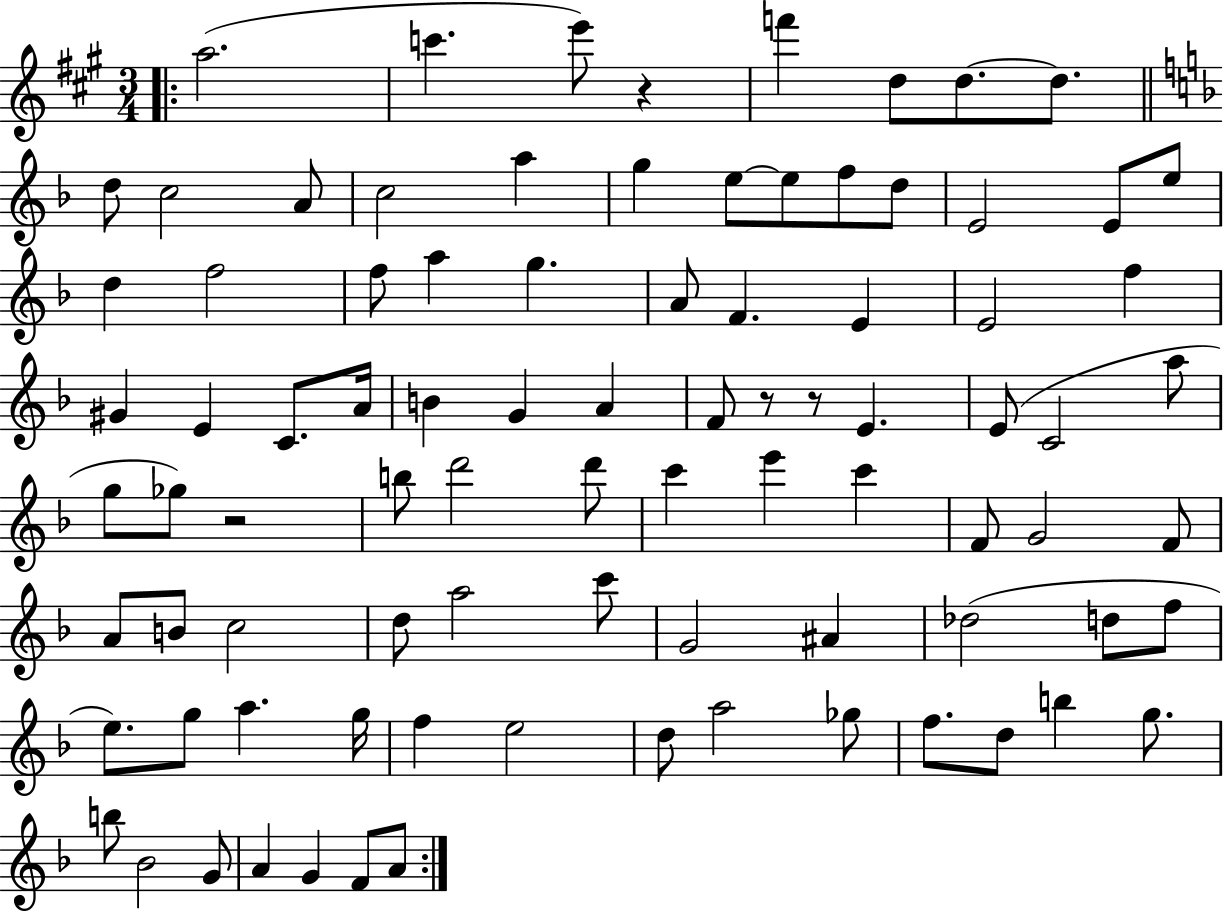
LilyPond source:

{
  \clef treble
  \numericTimeSignature
  \time 3/4
  \key a \major
  \repeat volta 2 { \bar ".|:" a''2.( | c'''4. e'''8) r4 | f'''4 d''8 d''8.~ d''8. | \bar "||" \break \key f \major d''8 c''2 a'8 | c''2 a''4 | g''4 e''8~ e''8 f''8 d''8 | e'2 e'8 e''8 | \break d''4 f''2 | f''8 a''4 g''4. | a'8 f'4. e'4 | e'2 f''4 | \break gis'4 e'4 c'8. a'16 | b'4 g'4 a'4 | f'8 r8 r8 e'4. | e'8( c'2 a''8 | \break g''8 ges''8) r2 | b''8 d'''2 d'''8 | c'''4 e'''4 c'''4 | f'8 g'2 f'8 | \break a'8 b'8 c''2 | d''8 a''2 c'''8 | g'2 ais'4 | des''2( d''8 f''8 | \break e''8.) g''8 a''4. g''16 | f''4 e''2 | d''8 a''2 ges''8 | f''8. d''8 b''4 g''8. | \break b''8 bes'2 g'8 | a'4 g'4 f'8 a'8 | }
}